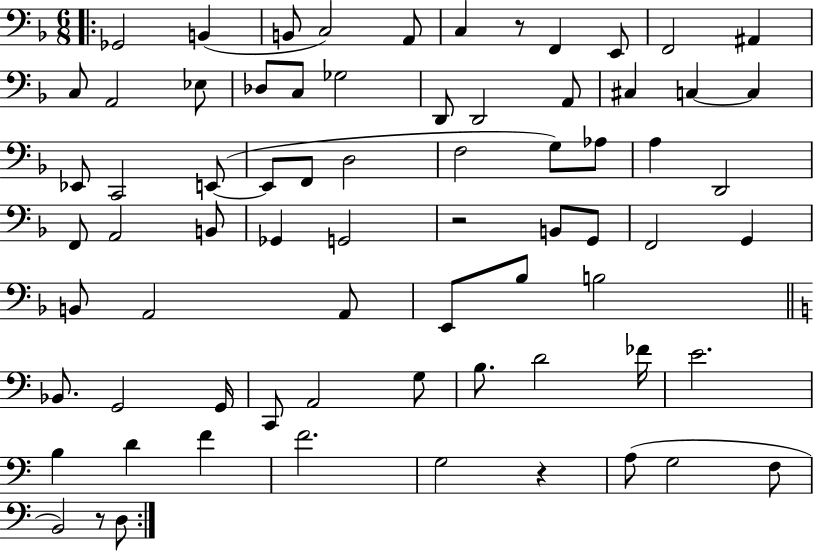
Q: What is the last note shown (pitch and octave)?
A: D3